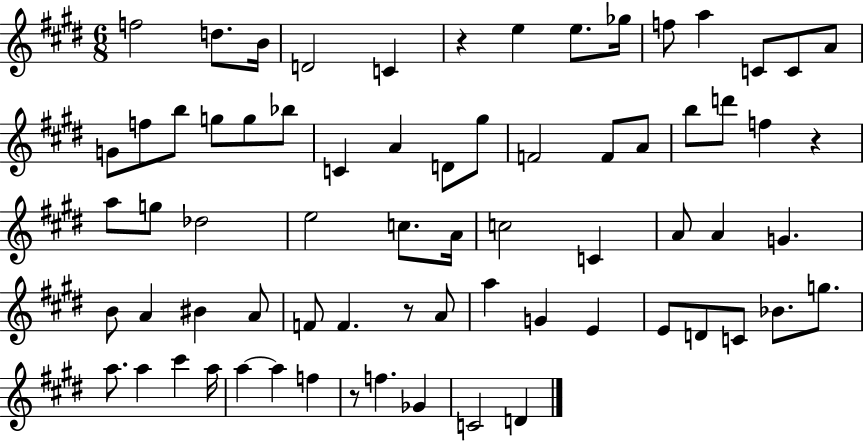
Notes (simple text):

F5/h D5/e. B4/s D4/h C4/q R/q E5/q E5/e. Gb5/s F5/e A5/q C4/e C4/e A4/e G4/e F5/e B5/e G5/e G5/e Bb5/e C4/q A4/q D4/e G#5/e F4/h F4/e A4/e B5/e D6/e F5/q R/q A5/e G5/e Db5/h E5/h C5/e. A4/s C5/h C4/q A4/e A4/q G4/q. B4/e A4/q B#4/q A4/e F4/e F4/q. R/e A4/e A5/q G4/q E4/q E4/e D4/e C4/e Bb4/e. G5/e. A5/e. A5/q C#6/q A5/s A5/q A5/q F5/q R/e F5/q. Gb4/q C4/h D4/q